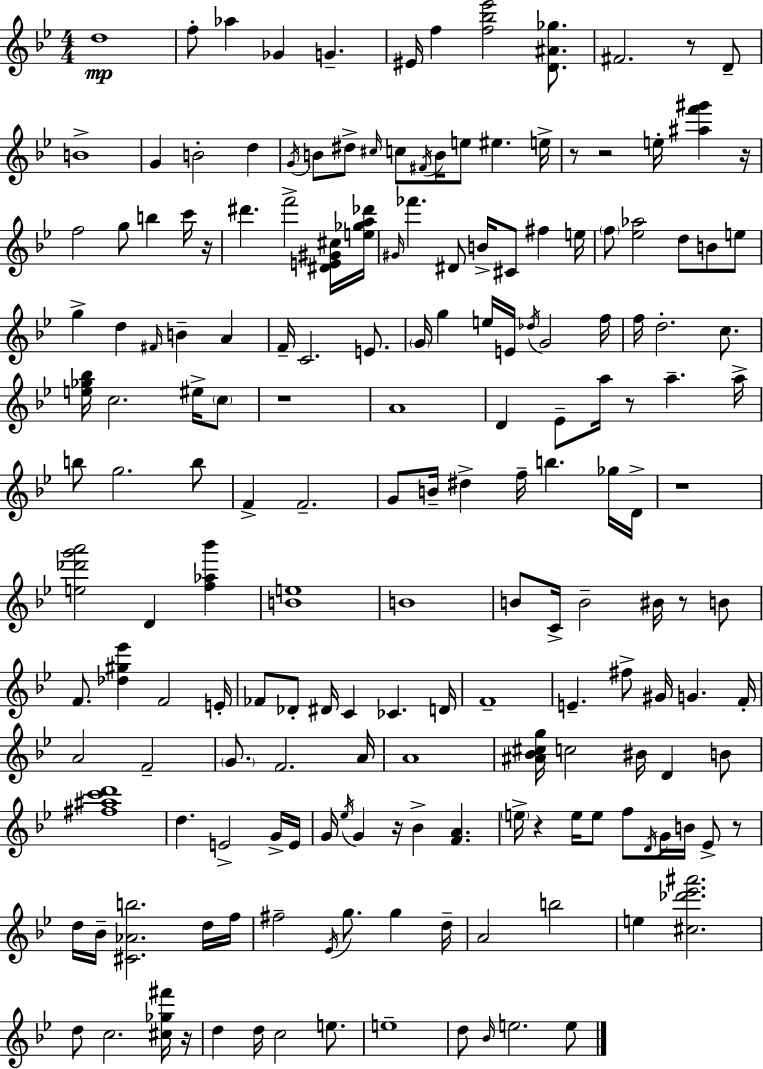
D5/w F5/e Ab5/q Gb4/q G4/q. E#4/s F5/q [F5,Bb5,Eb6]/h [D4,A#4,Gb5]/e. F#4/h. R/e D4/e B4/w G4/q B4/h D5/q {G4/s} B4/e D#5/e {C#5/s} C5/e {F#4/s} B4/s E5/e E#5/q. E5/s R/e R/h E5/s [A#5,F6,G#6]/q R/s F5/h G5/e B5/q C6/s R/s D#6/q. F6/h [D#4,E4,G#4,C#5]/s [E5,Gb5,A5,Db6]/s {G#4/s} Fb6/q. D#4/e B4/s C#4/e F#5/q E5/s F5/e [Eb5,Ab5]/h D5/e B4/e E5/e G5/q D5/q {F#4/s} B4/q A4/q F4/s C4/h. E4/e. G4/s G5/q E5/s E4/s {Db5/s} G4/h F5/s F5/s D5/h. C5/e. [E5,Gb5,Bb5]/s C5/h. E#5/s C5/e R/w A4/w D4/q Eb4/e A5/s R/e A5/q. A5/s B5/e G5/h. B5/e F4/q F4/h. G4/e B4/s D#5/q F5/s B5/q. Gb5/s D4/s R/w [E5,Db6,G6,A6]/h D4/q [F5,Ab5,Bb6]/q [B4,E5]/w B4/w B4/e C4/s B4/h B#4/s R/e B4/e F4/e. [Db5,G#5,Eb6]/q F4/h E4/s Fb4/e Db4/e D#4/s C4/q Cb4/q. D4/s F4/w E4/q. F#5/e G#4/s G4/q. F4/s A4/h F4/h G4/e. F4/h. A4/s A4/w [A#4,Bb4,C#5,G5]/s C5/h B#4/s D4/q B4/e [F#5,A#5,C6,D6]/w D5/q. E4/h G4/s E4/s G4/s {Eb5/s} G4/q R/s Bb4/q [F4,A4]/q. E5/s R/q E5/s E5/e F5/e {D4/s} G4/s B4/s Eb4/e R/e D5/s Bb4/s [C#4,Ab4,B5]/h. D5/s F5/s F#5/h {Eb4/s} G5/e. G5/q D5/s A4/h B5/h E5/q [C#5,Db6,Eb6,A#6]/h. D5/e C5/h. [C#5,Gb5,F#6]/s R/s D5/q D5/s C5/h E5/e. E5/w D5/e {Bb4/s} E5/h. E5/e